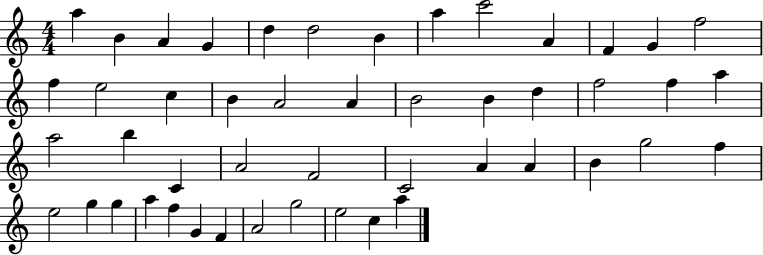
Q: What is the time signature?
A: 4/4